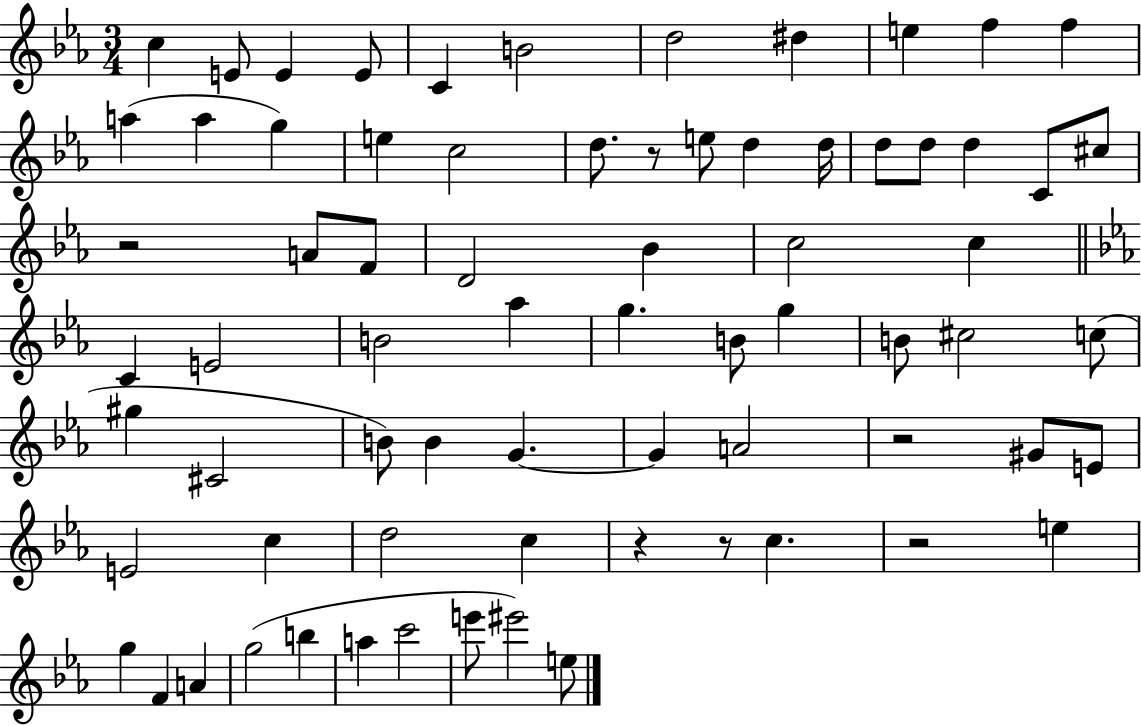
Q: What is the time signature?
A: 3/4